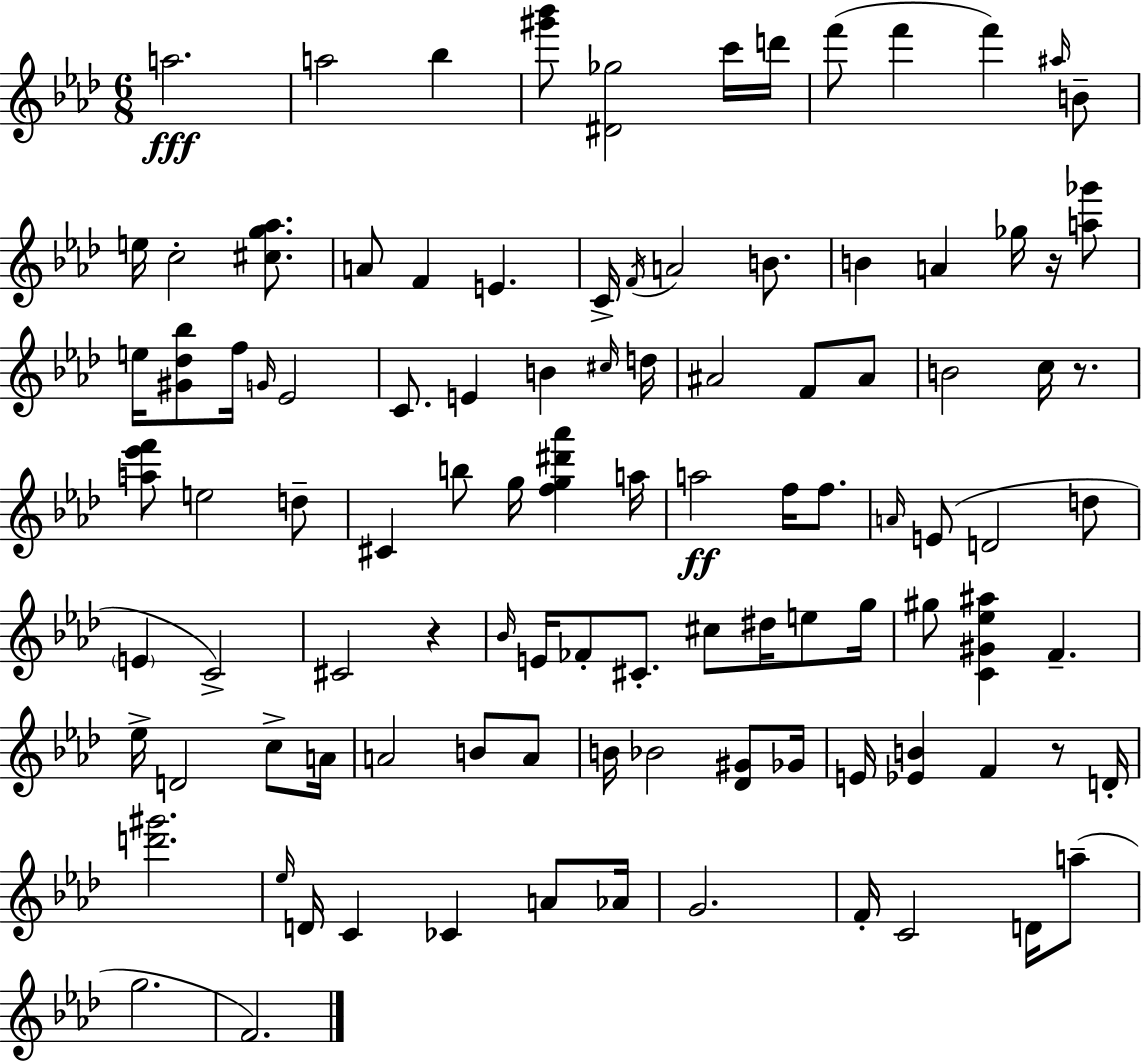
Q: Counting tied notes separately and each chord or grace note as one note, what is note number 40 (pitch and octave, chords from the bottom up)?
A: B4